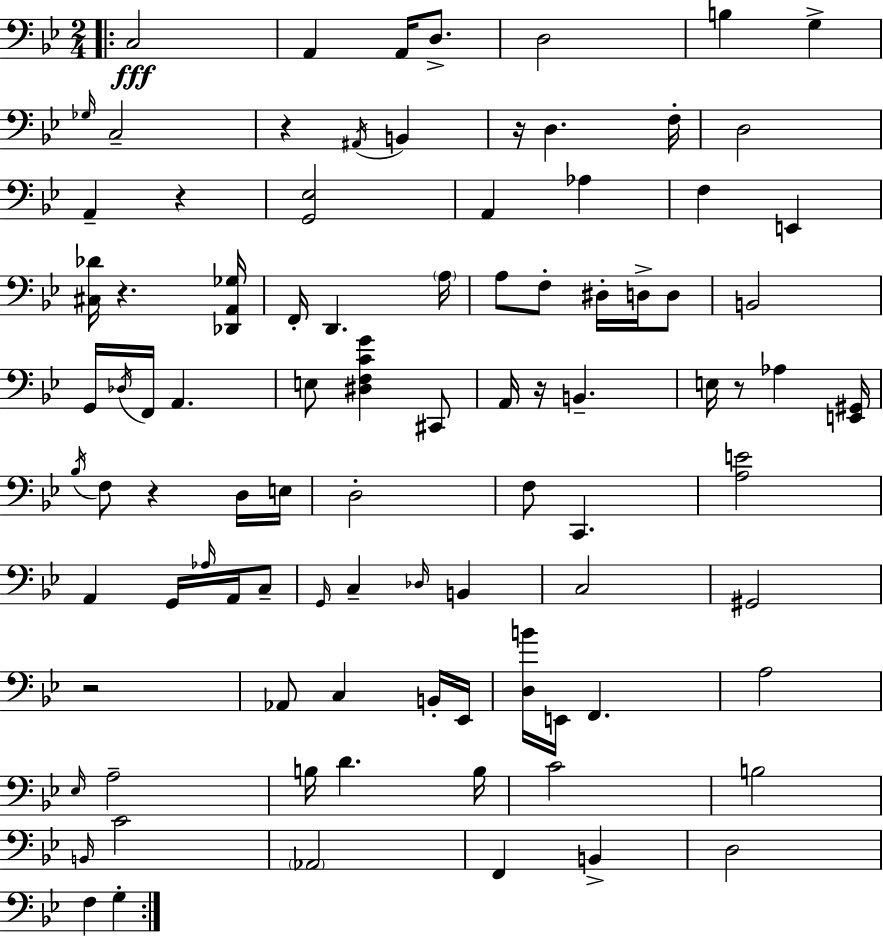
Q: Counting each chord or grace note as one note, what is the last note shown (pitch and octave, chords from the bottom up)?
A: G3